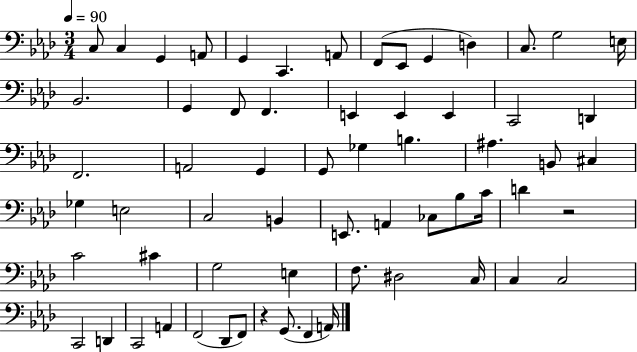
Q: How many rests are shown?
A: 2